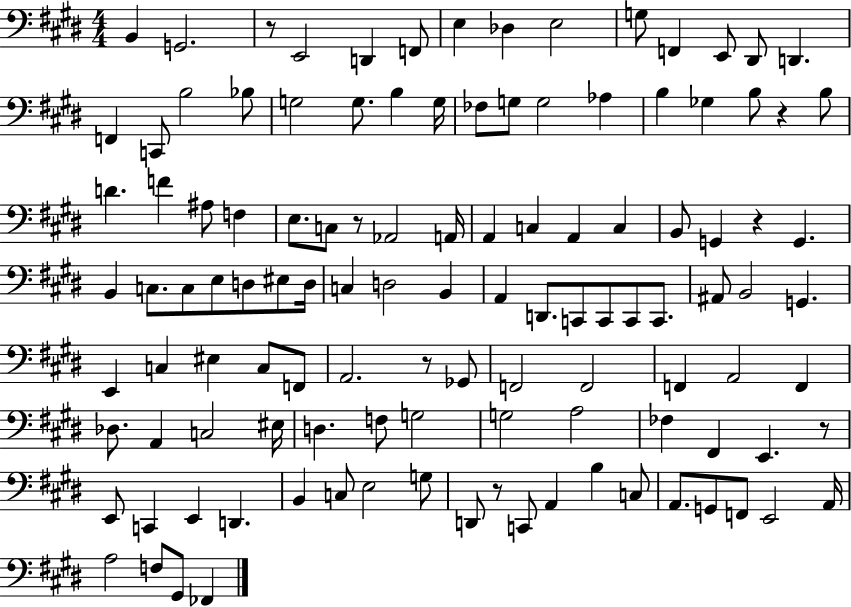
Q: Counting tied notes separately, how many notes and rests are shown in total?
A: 116